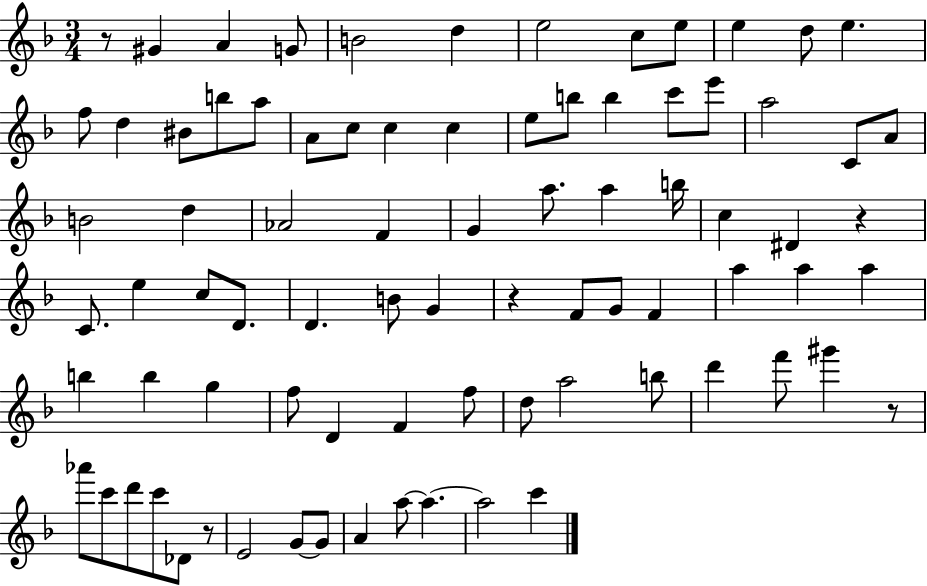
{
  \clef treble
  \numericTimeSignature
  \time 3/4
  \key f \major
  r8 gis'4 a'4 g'8 | b'2 d''4 | e''2 c''8 e''8 | e''4 d''8 e''4. | \break f''8 d''4 bis'8 b''8 a''8 | a'8 c''8 c''4 c''4 | e''8 b''8 b''4 c'''8 e'''8 | a''2 c'8 a'8 | \break b'2 d''4 | aes'2 f'4 | g'4 a''8. a''4 b''16 | c''4 dis'4 r4 | \break c'8. e''4 c''8 d'8. | d'4. b'8 g'4 | r4 f'8 g'8 f'4 | a''4 a''4 a''4 | \break b''4 b''4 g''4 | f''8 d'4 f'4 f''8 | d''8 a''2 b''8 | d'''4 f'''8 gis'''4 r8 | \break aes'''8 c'''8 d'''8 c'''8 des'8 r8 | e'2 g'8~ g'8 | a'4 a''8~ a''4.~ | a''2 c'''4 | \break \bar "|."
}